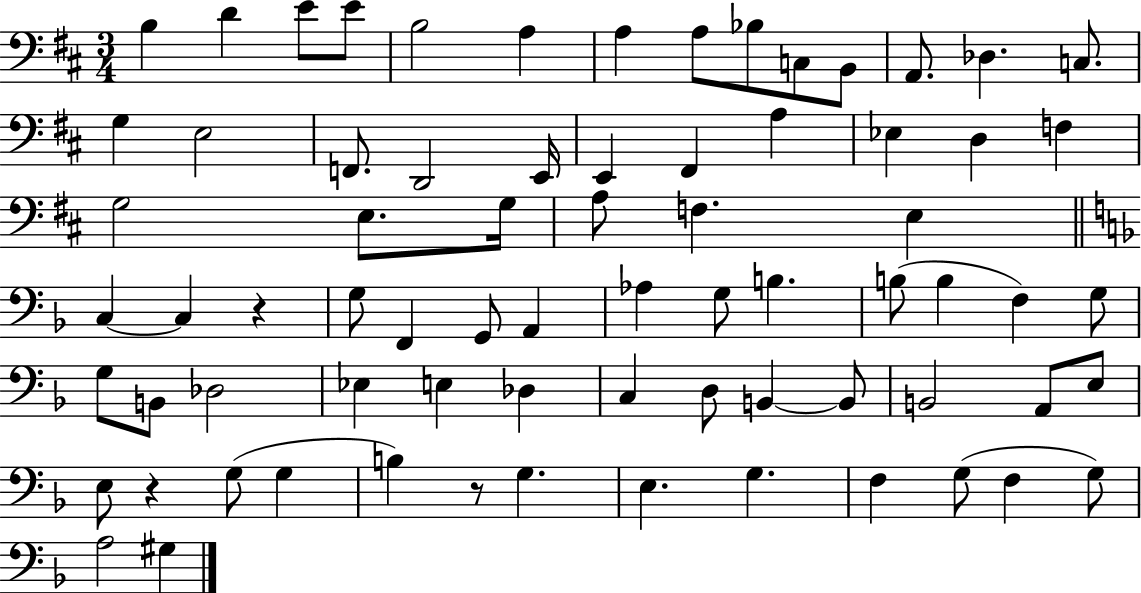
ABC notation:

X:1
T:
M:3/4
L:1/8
K:D clef=bass
B,2 D2 E E | B,4 A,2 | A,2 A, _B, =C, =B,, | A,,3/2 _D,3 =C,3/2 |
G,2 E,4 | =F,,3/2 D,,4 E,,/2 | E,,2 F,,2 A,2 | _E,2 D,2 =F,2 |
G,4 E,3/2 G,/2 | A, =F,3 E,2 ||
K:Dm clef=bass
C,2- C,2 z2 | G, F,,2 G,, A,,2 | _A,2 G, =B,3 | (=B, =B,2 F,2) G, |
G, =B,, _D,4 | _E,2 =E,2 _D,2 | C,2 D, =B,,2- =B,, | =B,,4 A,, E, |
E, z2 (G, G,2 | =B,2) z G,3 | E,3 G,3 | F,2 (G, F,2 G,) |
A,4 ^G,2 |]